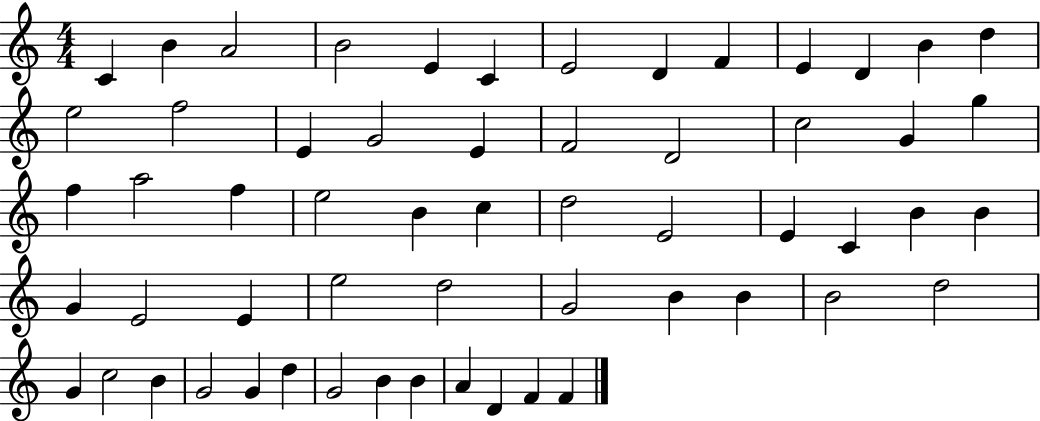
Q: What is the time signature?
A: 4/4